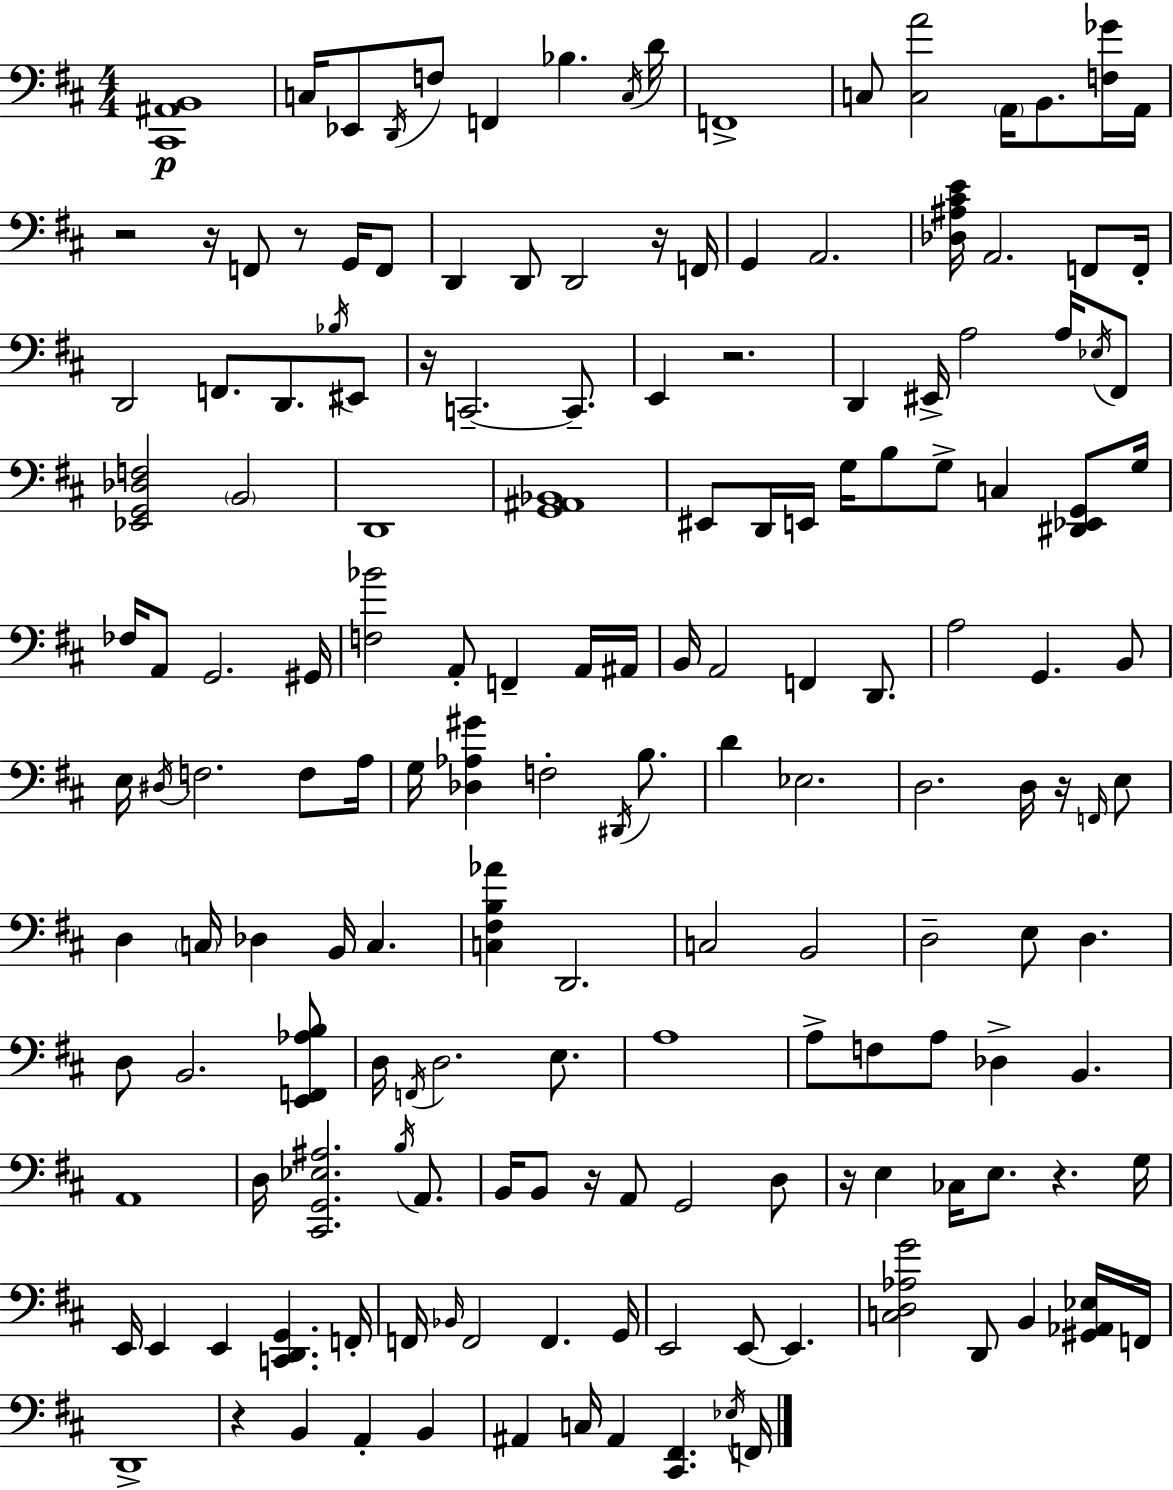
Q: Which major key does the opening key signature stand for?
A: D major